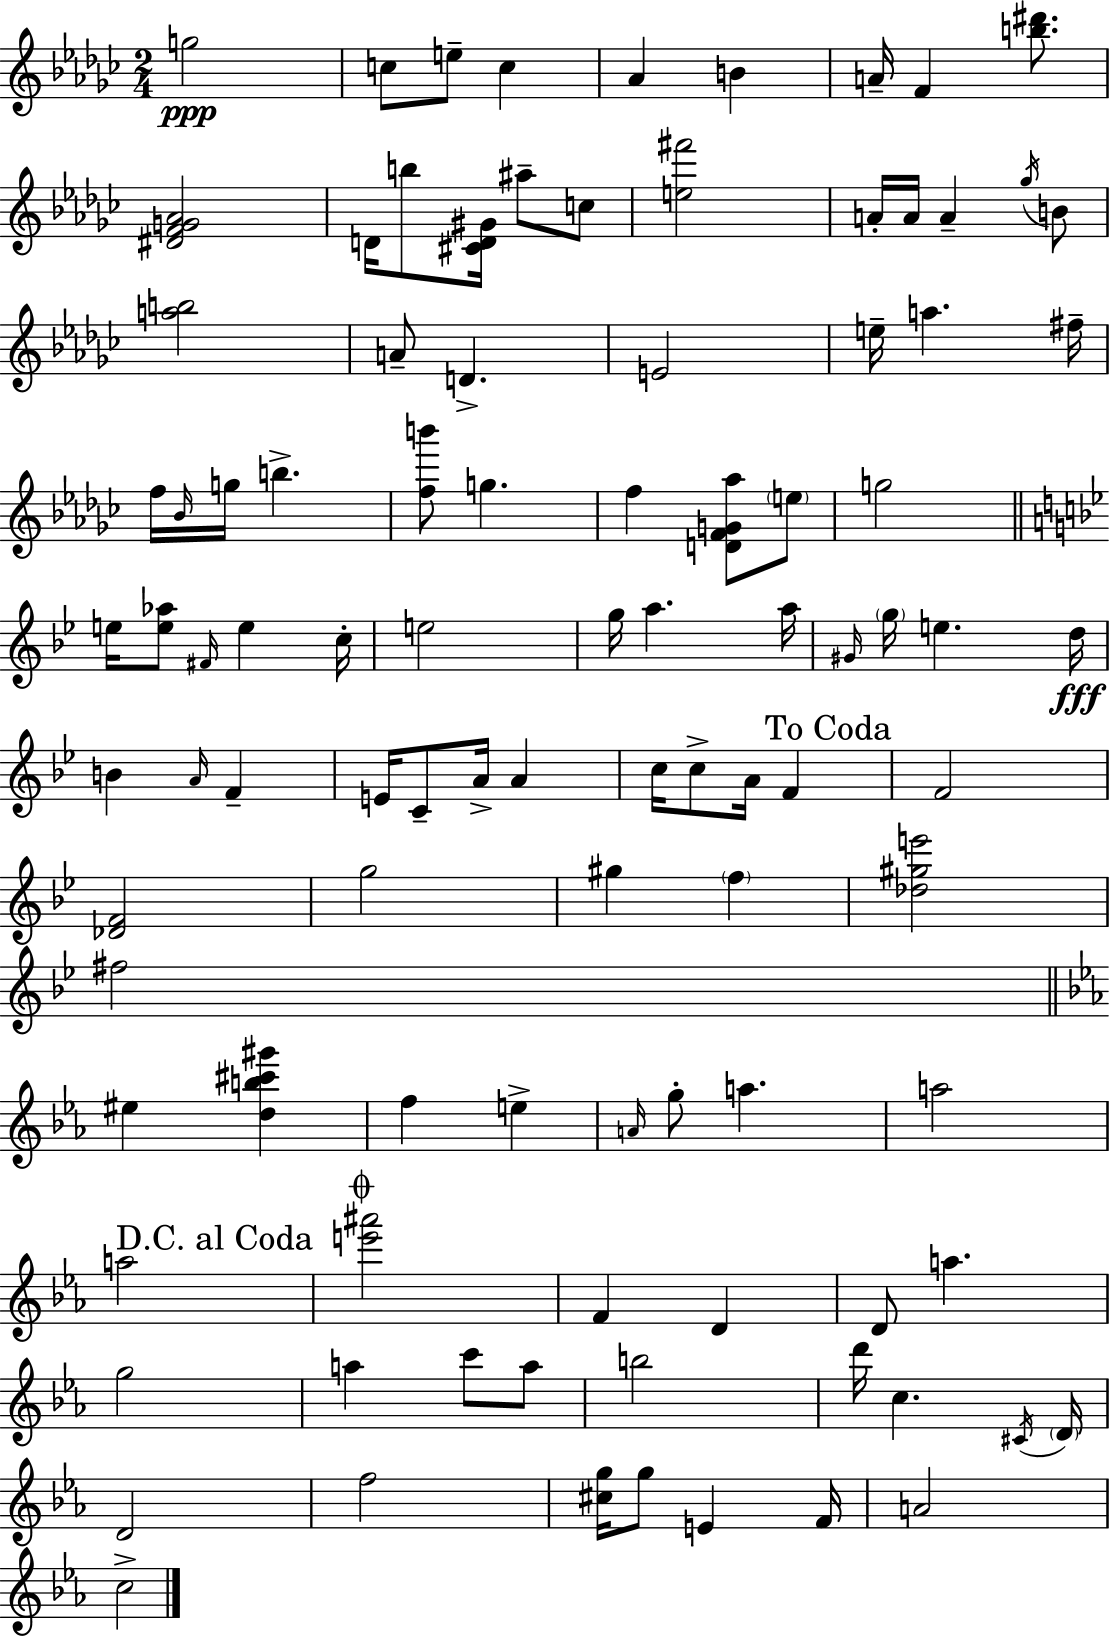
G5/h C5/e E5/e C5/q Ab4/q B4/q A4/s F4/q [B5,D#6]/e. [D#4,F4,G4,Ab4]/h D4/s B5/e [C#4,D4,G#4]/s A#5/e C5/e [E5,F#6]/h A4/s A4/s A4/q {Gb5/s} B4/e [A5,B5]/h A4/e D4/q. E4/h E5/s A5/q. F#5/s F5/s {Bb4/s} G5/s B5/q. [F5,B6]/e G5/q. F5/q [D4,F4,G4,Ab5]/e E5/e G5/h E5/s [E5,Ab5]/e {F#4/s} E5/q C5/s E5/h G5/s A5/q. A5/s {G#4/s} G5/s E5/q. D5/s B4/q {A4/s} F4/q E4/s C4/e A4/s A4/q C5/s C5/e A4/s F4/q F4/h [Db4,F4]/h G5/h G#5/q F5/q [Db5,G#5,E6]/h F#5/h E#5/q [D5,B5,C#6,G#6]/q F5/q E5/q {A4/s} G5/e A5/q. A5/h A5/h [E6,A#6]/h F4/q D4/q D4/e A5/q. G5/h A5/q C6/e A5/e B5/h D6/s C5/q. {C#4/s} D4/s D4/h F5/h [C#5,G5]/s G5/e E4/q F4/s A4/h C5/h